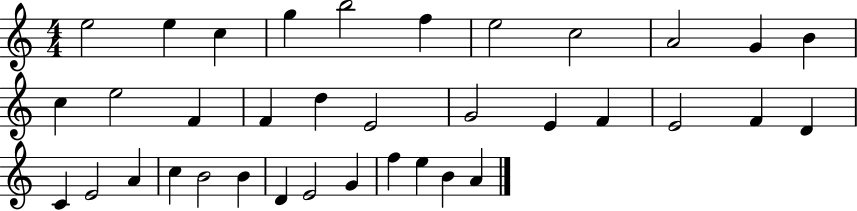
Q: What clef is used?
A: treble